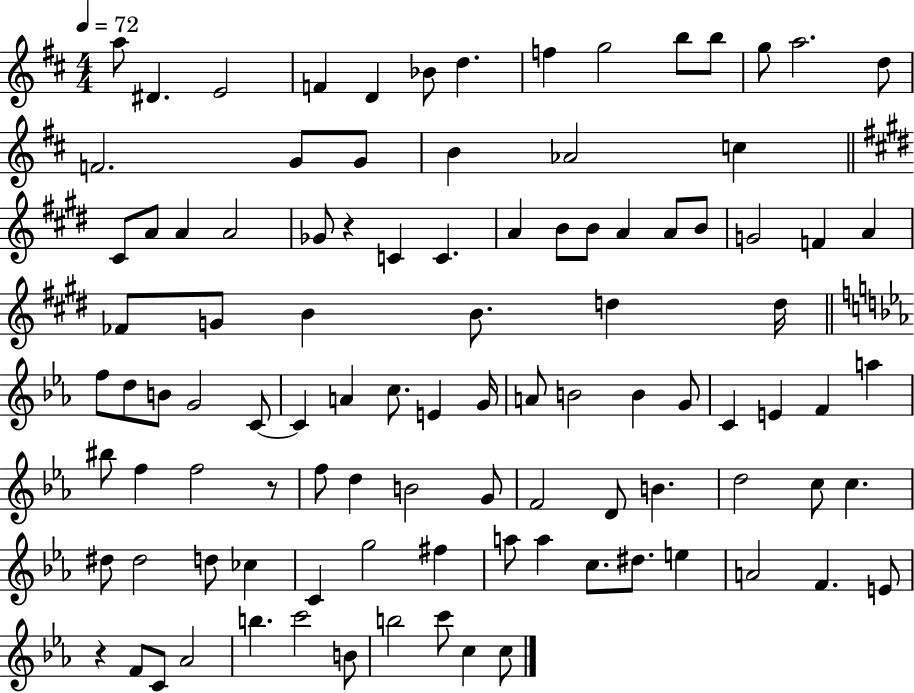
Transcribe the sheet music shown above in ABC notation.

X:1
T:
M:4/4
L:1/8
Q:1/4=72
K:D
a ^D3 E4 | =F2 D2 _B d3 | =f2 g4 b b | g a6 d |
=F6 G G | B2 _A4 =c2 ||
K:E
C A A2 A4 | _G z2 =C2 =C3 | A2 B B A2 A B | =G4 =F2 A2 |
_F =G B2 B3/2 =d2 =d/2 ||
K:Eb
f d =B G4 C- | C2 =A2 c3/2 =E2 G/2 | =A =B4 =B2 G | C2 =E2 F2 =a2 |
^b f2 f4 z | f d2 =B4 G | F4 D =B3 | d4 c c3 |
^d ^d4 =d _c2 | C2 g4 ^f2 | =a =a2 c3/2 ^d3/2 =e2 | =A4 F3 =E |
z2 F C A4 | =b3 c'4 =B | =b4 c' c2 c |]